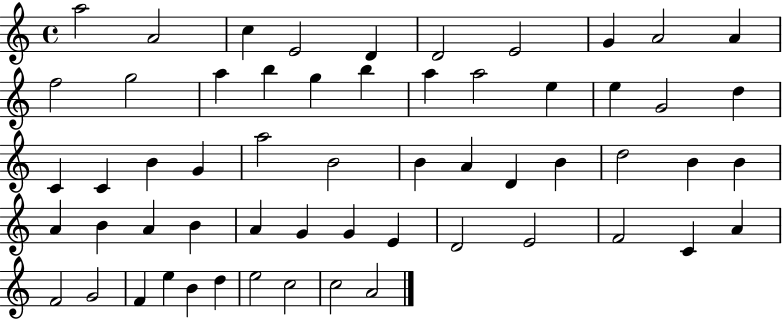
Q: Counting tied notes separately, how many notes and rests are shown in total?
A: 58